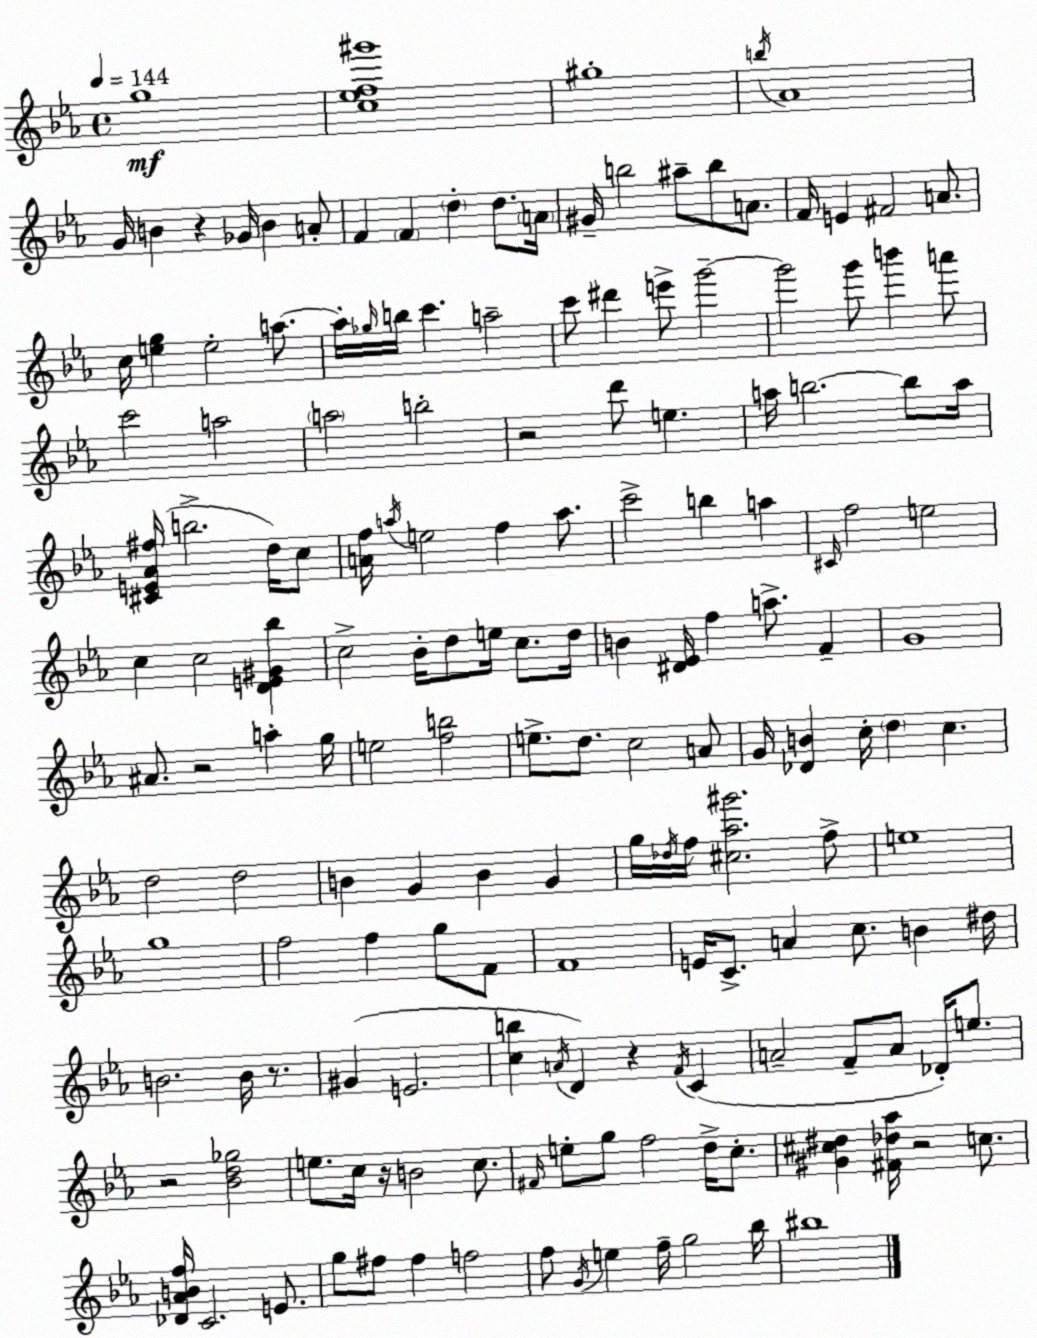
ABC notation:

X:1
T:
M:C
L:1/8
Q:1/4=144
K:Cm
!mf!g8 | [cef^g']8 | .^g8 | {/=b/2} A8 |
G/2 =B2 z2 _G/2 =B2 .=A | F2 F2 .d2 d3/2 =A/2 | !tenuto!^G/2 =b4 !tenuto!^a =b =A3/2 | F/2 =E2 ^F4 =A3/2 |
c/2 [=eg]2 .=e4 =a3/2- | .=a/2 {_g/2} =b/2 c'3 !tenuto!=a4 | c' ^d'2 !accent!=e' !tenuto!g'4- | g'4 g' =b'2 =a' |
c'4 =a4 | =a4 .=b4 | z4 d' =e3 | =a/2 =b6- =b =a/2 |
([^C=EA^f]/2 !accent!=b6 d/2) =c | [=Af]/2 {/=a/2} =e4 f2 =a3/2 | !accent!c'4 =b2 =a2 | {^C/2} f4 =e4 |
c2 c4 [D=E^Gb]2 | !accent!c4 .B/2 d =e/2 c3/2 d/2 | =B2 [^DE]/2 f2 !accent!=a3/2 !tenuto!F2 | G8 |
^A3/2 z4 .=a2 g/2 | =e4 [f=b]4 | !accent!=e3/2 d3/2 c4 =A | G/2 [_D=B]2 .c/2 =d2 c3 |
d4 d4 | =B2 G2 =B2 G2 | g/2 {/_d/2} f/2 [^ca^g']6 !accent!f | =e8 |
g8 | f4 f2 g F | F8 | =E/2 !accent!C3/2 =A2 c3/2 =B2 ^d/2 |
=B6 =B/2 z3/2 | (^G2 =E6 | [c=b]2 {/=A/2} D2) z2 {/F/2} (C2 | !tenuto!=A4 !tenuto!F =A ._D/2) =e3/2 |
z4 [Bd_g]4 | =e3/2 c/2 z/2 =B4 c3/2 | {^F/2} .=e g =f4 !accent!d/2 .c3/2 | [^G^c^d]2 [^F_da]/2 z4 =c3/2 |
[_DA=Bf]/2 C6 =E3/2 | g ^f ^f2 =f4 | f {/G/2} =e2 !tenuto!f/2 g4 b/2 | ^b8 |]